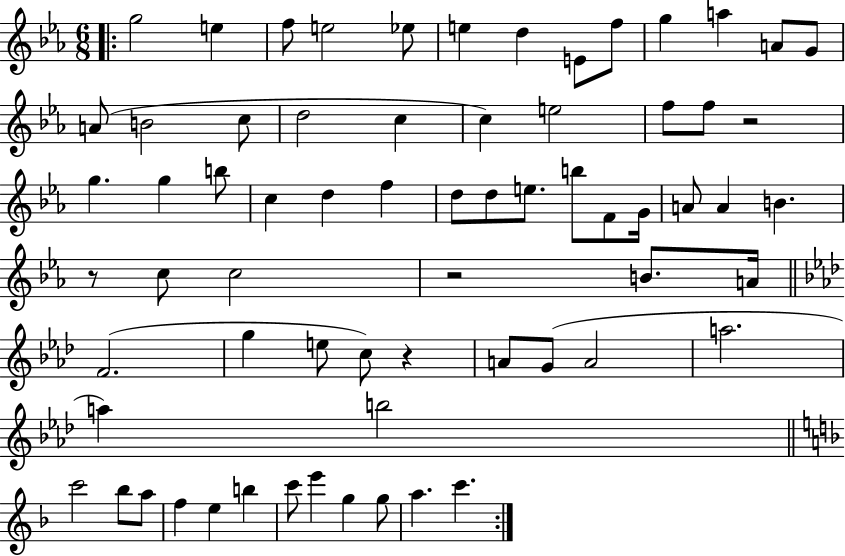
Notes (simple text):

G5/h E5/q F5/e E5/h Eb5/e E5/q D5/q E4/e F5/e G5/q A5/q A4/e G4/e A4/e B4/h C5/e D5/h C5/q C5/q E5/h F5/e F5/e R/h G5/q. G5/q B5/e C5/q D5/q F5/q D5/e D5/e E5/e. B5/e F4/e G4/s A4/e A4/q B4/q. R/e C5/e C5/h R/h B4/e. A4/s F4/h. G5/q E5/e C5/e R/q A4/e G4/e A4/h A5/h. A5/q B5/h C6/h Bb5/e A5/e F5/q E5/q B5/q C6/e E6/q G5/q G5/e A5/q. C6/q.